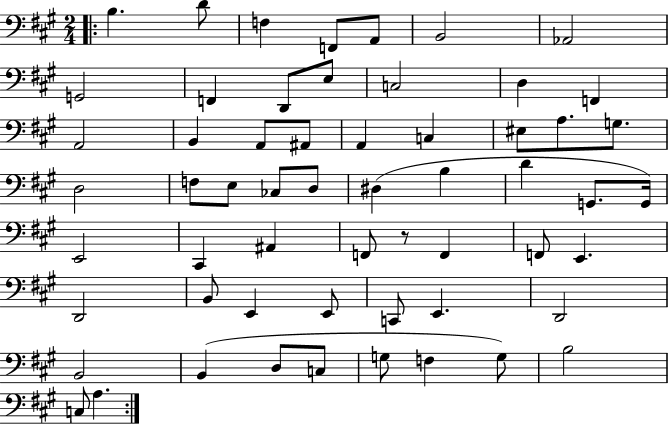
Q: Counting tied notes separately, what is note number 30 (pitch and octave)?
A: B3